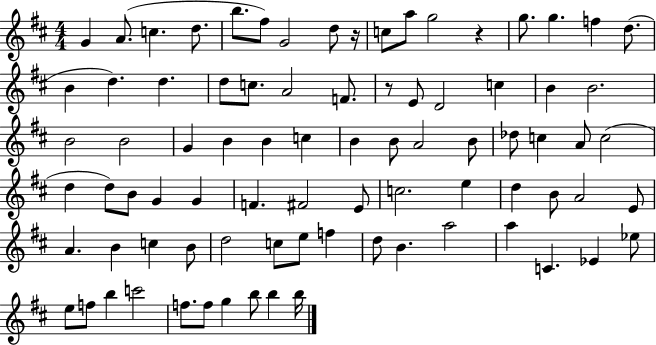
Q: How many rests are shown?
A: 3